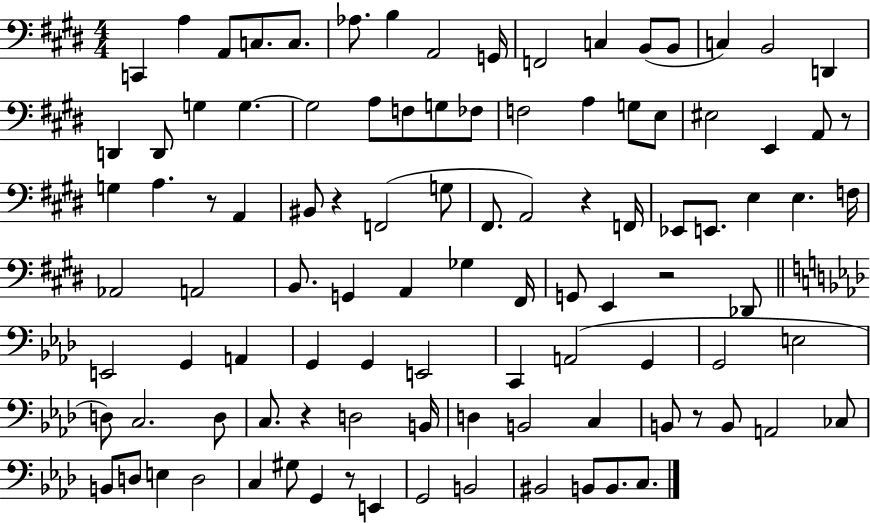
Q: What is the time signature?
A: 4/4